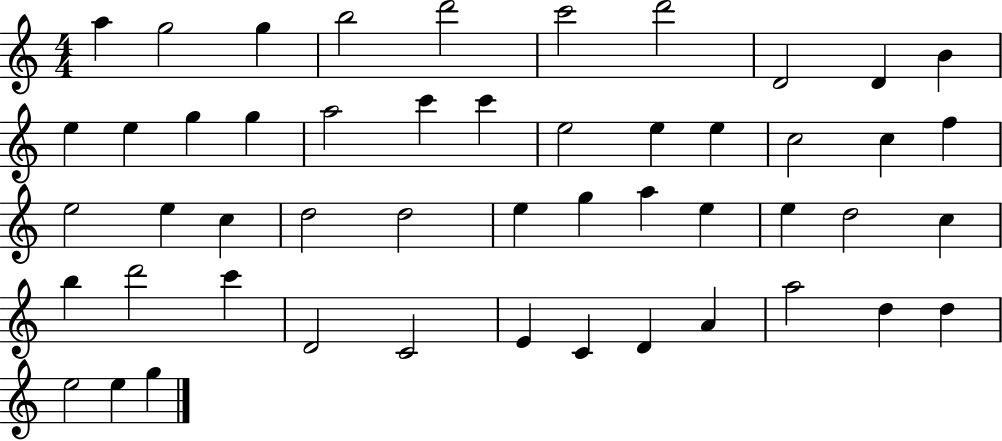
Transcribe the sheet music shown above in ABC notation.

X:1
T:
M:4/4
L:1/8
K:C
a2 g4 g2 | b4 d'4 | c'4 d'4 | D4 D2 B2 |
e2 e2 g2 g2 | a4 c'2 c'2 | e4 e2 e2 | c4 c2 f2 |
e4 e2 c2 | d4 d4 | e2 g2 a2 e2 | e2 d4 c2 |
b2 d'4 c'2 | D4 C4 | E2 C2 D2 A2 | a4 d2 d2 |
e4 e2 g2 |]